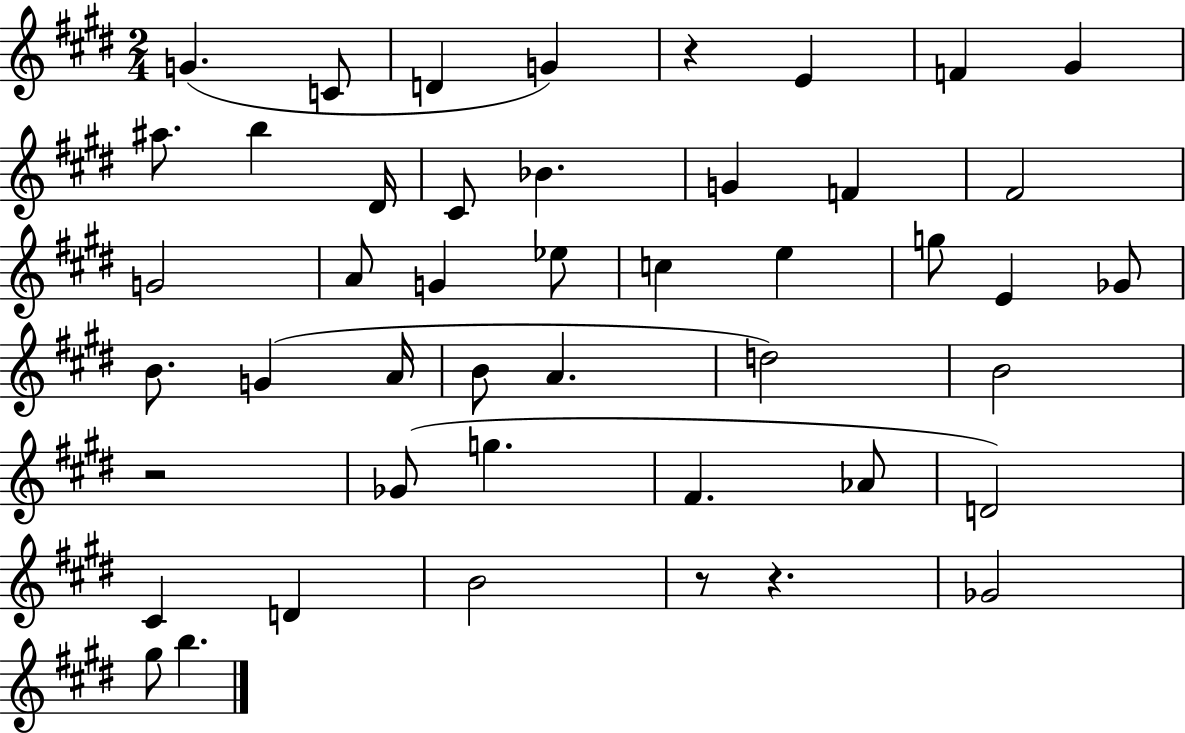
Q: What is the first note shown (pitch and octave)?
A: G4